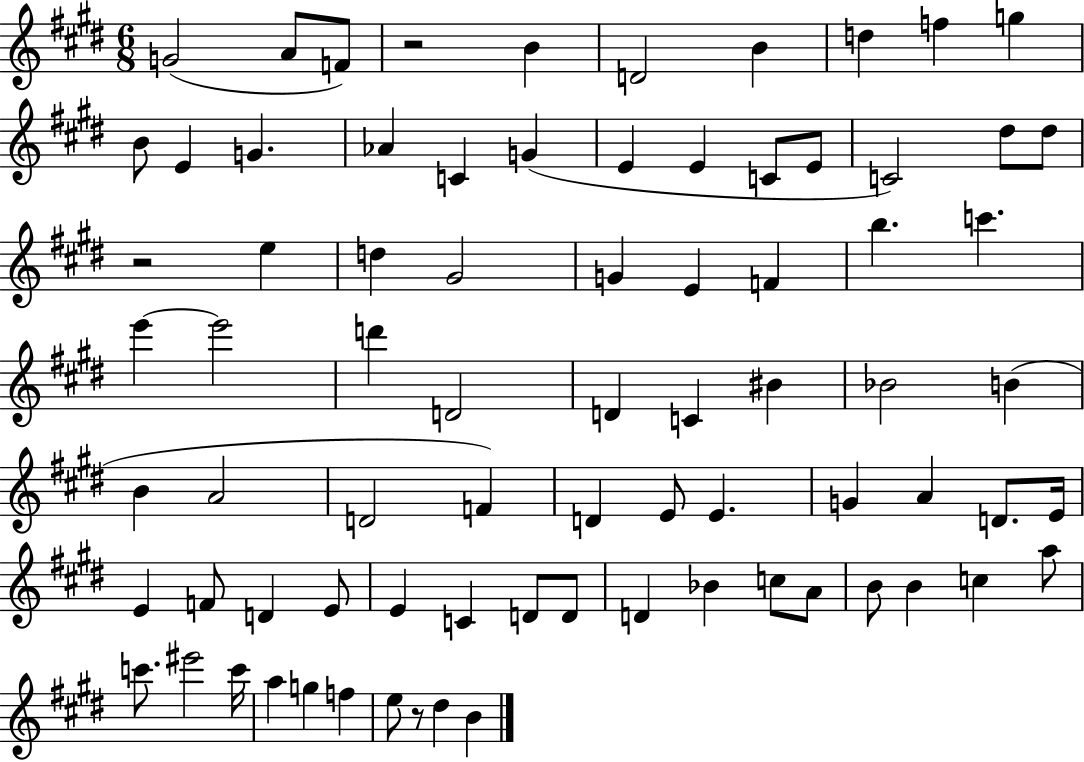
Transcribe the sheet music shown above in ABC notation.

X:1
T:
M:6/8
L:1/8
K:E
(=G4 A =F) | z4 B2 | =D4 B2 | =d2 =f2 =g2 |
B E2 =G3 | _A2 =C2 (=G2 | E2 E2 =C E | =C4) d d |
z4 e2 | =d2 G4 | =G2 E2 =F2 | b3 =c'3 |
e'2- e'4 | =d'2 =D4 | =D2 =C2 ^B2 | _B4 (=B2 |
B2 A4 | =D4 =F2) | =D2 E E3 | =G2 A2 =D3/2 E/2 |
E2 =F =D2 E | E2 =C2 =D =D | =D2 _B2 =c A | B B2 =c2 a |
=c'3/2 ^e'4 =c'/2 | a2 =g2 =f2 | e z d2 B2 |]